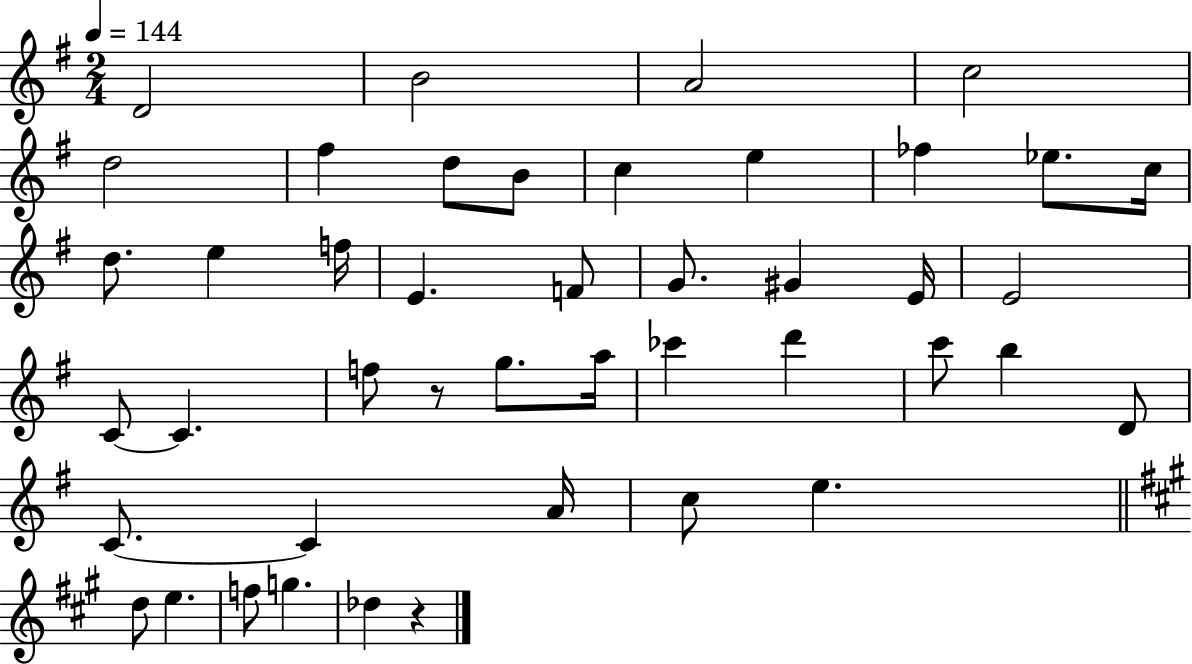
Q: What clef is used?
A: treble